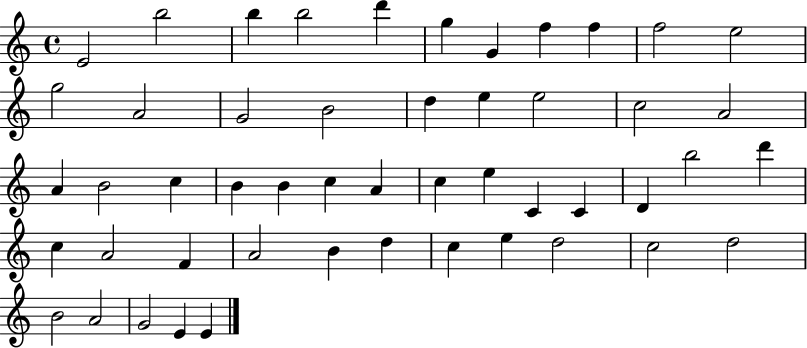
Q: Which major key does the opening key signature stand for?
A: C major